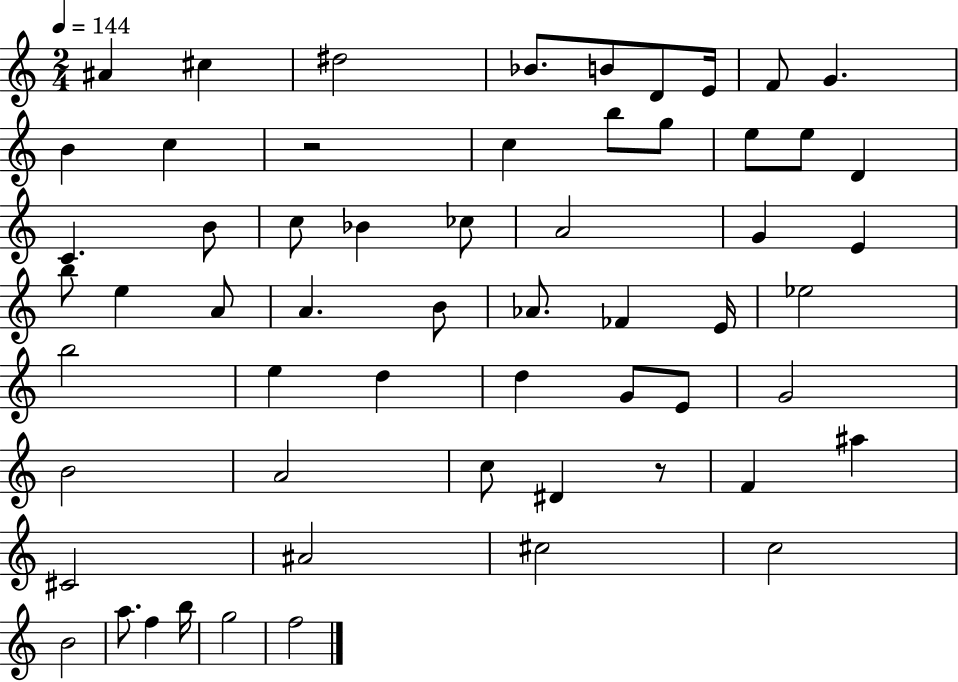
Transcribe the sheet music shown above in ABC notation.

X:1
T:
M:2/4
L:1/8
Q:1/4=144
K:C
^A2 ^c2 | ^d4 | _B3/2 =B D E/2 | F G3 |
B2 c2 | z4 | c2 b g | e e D2 |
C3 B | c _B2 _c | A4 | G2 E2 |
b e2 A | A3 B | _A3/2 _F2 E/2 | _e4 |
b4 | e2 d2 | d2 G E | G4 |
B4 | A4 | c ^D2 z | F2 ^a2 |
^C4 | ^A4 | ^c4 | c4 |
B4 | a3/2 f2 b/2 | g4 | f4 |]